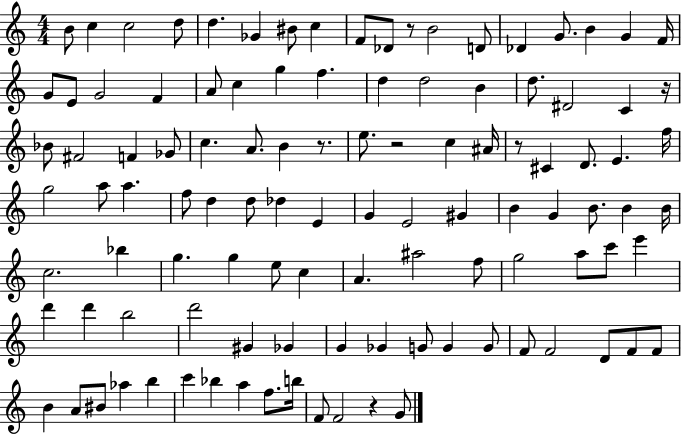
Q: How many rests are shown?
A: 6